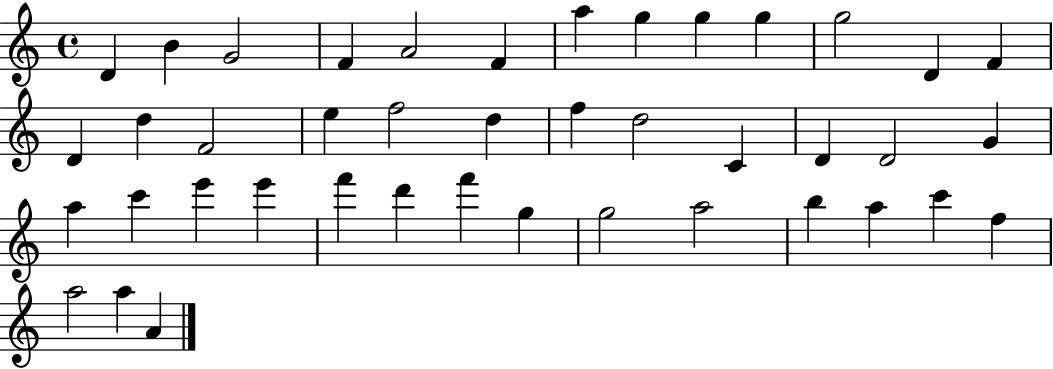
{
  \clef treble
  \time 4/4
  \defaultTimeSignature
  \key c \major
  d'4 b'4 g'2 | f'4 a'2 f'4 | a''4 g''4 g''4 g''4 | g''2 d'4 f'4 | \break d'4 d''4 f'2 | e''4 f''2 d''4 | f''4 d''2 c'4 | d'4 d'2 g'4 | \break a''4 c'''4 e'''4 e'''4 | f'''4 d'''4 f'''4 g''4 | g''2 a''2 | b''4 a''4 c'''4 f''4 | \break a''2 a''4 a'4 | \bar "|."
}